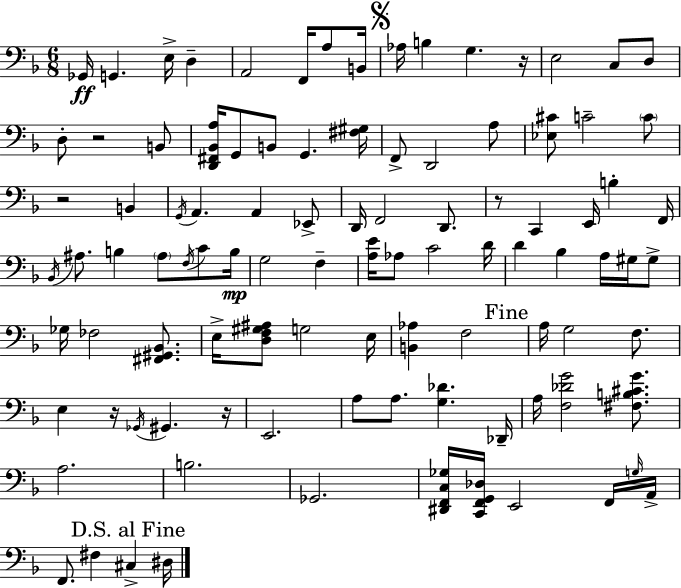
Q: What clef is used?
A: bass